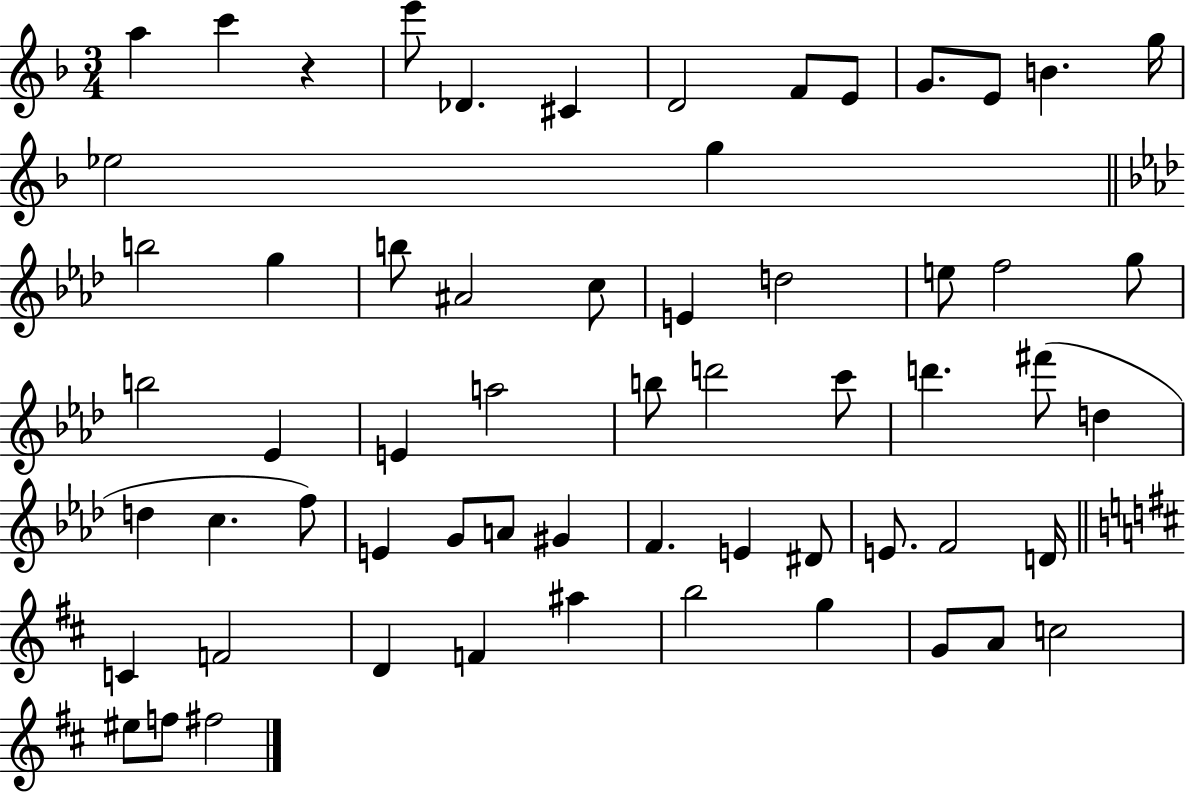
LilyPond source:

{
  \clef treble
  \numericTimeSignature
  \time 3/4
  \key f \major
  a''4 c'''4 r4 | e'''8 des'4. cis'4 | d'2 f'8 e'8 | g'8. e'8 b'4. g''16 | \break ees''2 g''4 | \bar "||" \break \key f \minor b''2 g''4 | b''8 ais'2 c''8 | e'4 d''2 | e''8 f''2 g''8 | \break b''2 ees'4 | e'4 a''2 | b''8 d'''2 c'''8 | d'''4. fis'''8( d''4 | \break d''4 c''4. f''8) | e'4 g'8 a'8 gis'4 | f'4. e'4 dis'8 | e'8. f'2 d'16 | \break \bar "||" \break \key b \minor c'4 f'2 | d'4 f'4 ais''4 | b''2 g''4 | g'8 a'8 c''2 | \break eis''8 f''8 fis''2 | \bar "|."
}